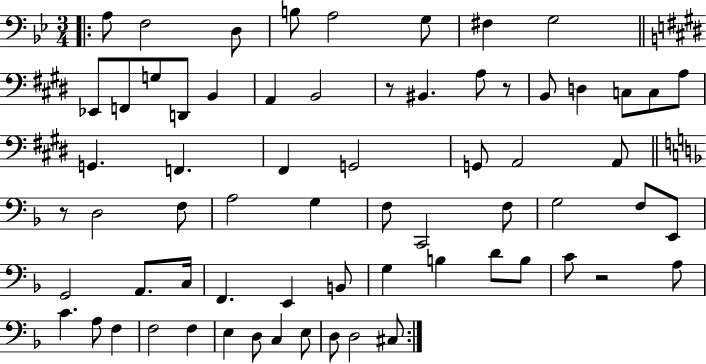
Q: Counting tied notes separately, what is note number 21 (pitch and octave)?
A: C3